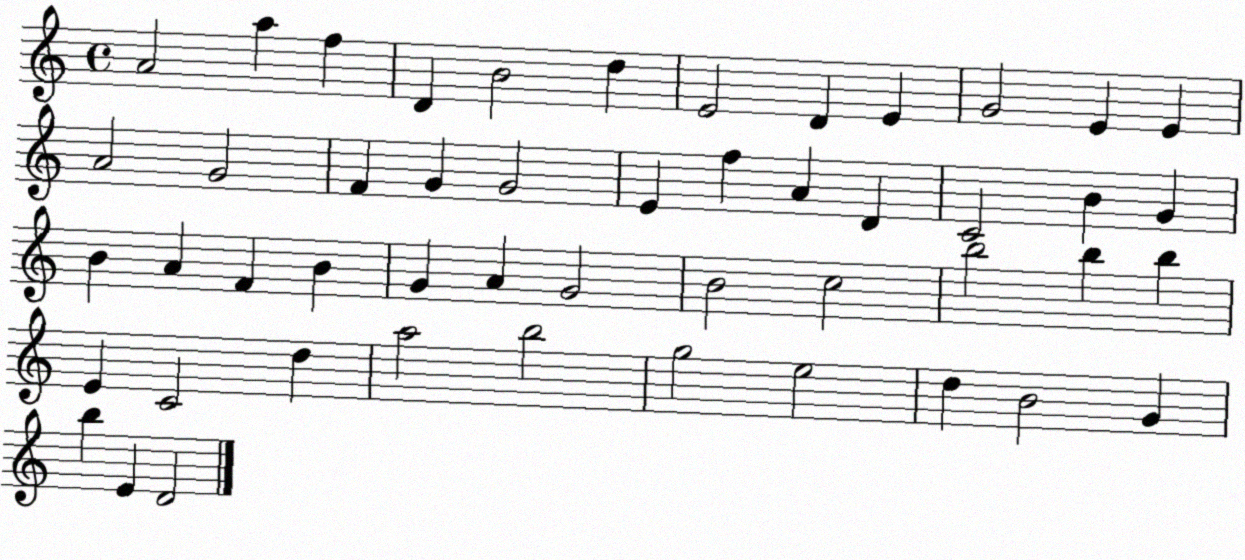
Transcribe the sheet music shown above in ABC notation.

X:1
T:
M:C
L:1/8
K:C
A4 a2 f2 | D2 B4 d2 | E4 D2 E2 | G4 E2 E2 |
A4 G4 | F2 G2 G4 | E2 f2 A2 D2 | C4 B2 G2 |
B2 A2 F2 B2 | G2 A2 G4 | B4 c4 | b4 b2 b2 |
E2 C4 d2 | a4 b4 | g4 e4 | d2 B4 G2 |
b2 E2 D4 |]